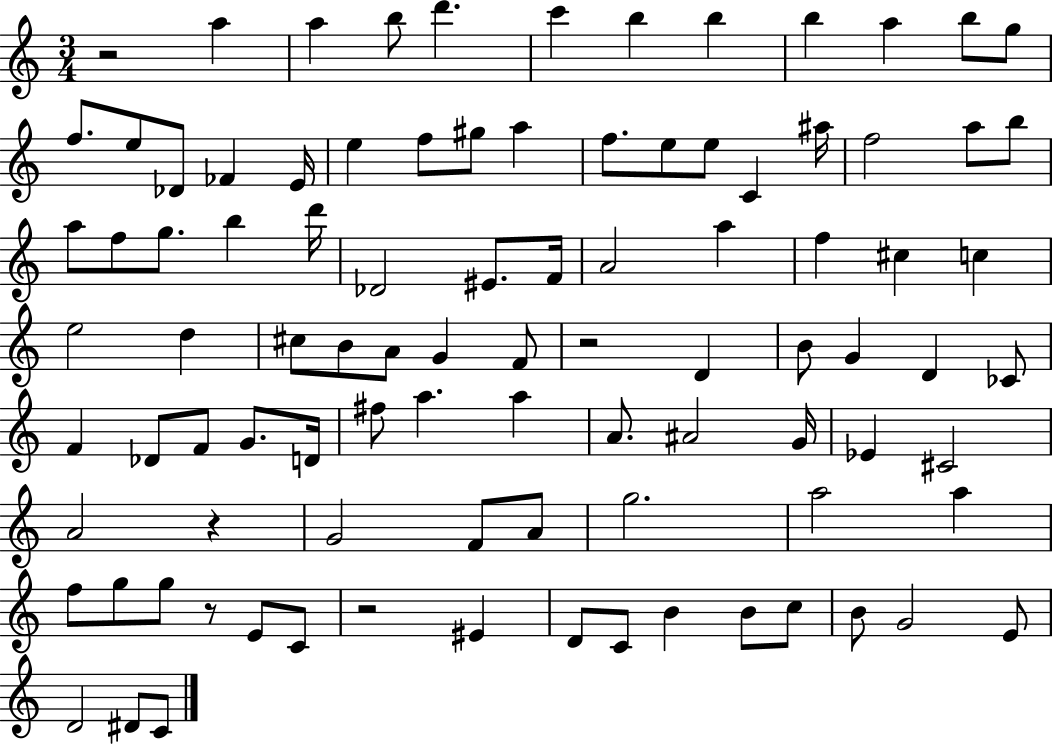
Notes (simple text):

R/h A5/q A5/q B5/e D6/q. C6/q B5/q B5/q B5/q A5/q B5/e G5/e F5/e. E5/e Db4/e Fb4/q E4/s E5/q F5/e G#5/e A5/q F5/e. E5/e E5/e C4/q A#5/s F5/h A5/e B5/e A5/e F5/e G5/e. B5/q D6/s Db4/h E#4/e. F4/s A4/h A5/q F5/q C#5/q C5/q E5/h D5/q C#5/e B4/e A4/e G4/q F4/e R/h D4/q B4/e G4/q D4/q Cb4/e F4/q Db4/e F4/e G4/e. D4/s F#5/e A5/q. A5/q A4/e. A#4/h G4/s Eb4/q C#4/h A4/h R/q G4/h F4/e A4/e G5/h. A5/h A5/q F5/e G5/e G5/e R/e E4/e C4/e R/h E#4/q D4/e C4/e B4/q B4/e C5/e B4/e G4/h E4/e D4/h D#4/e C4/e